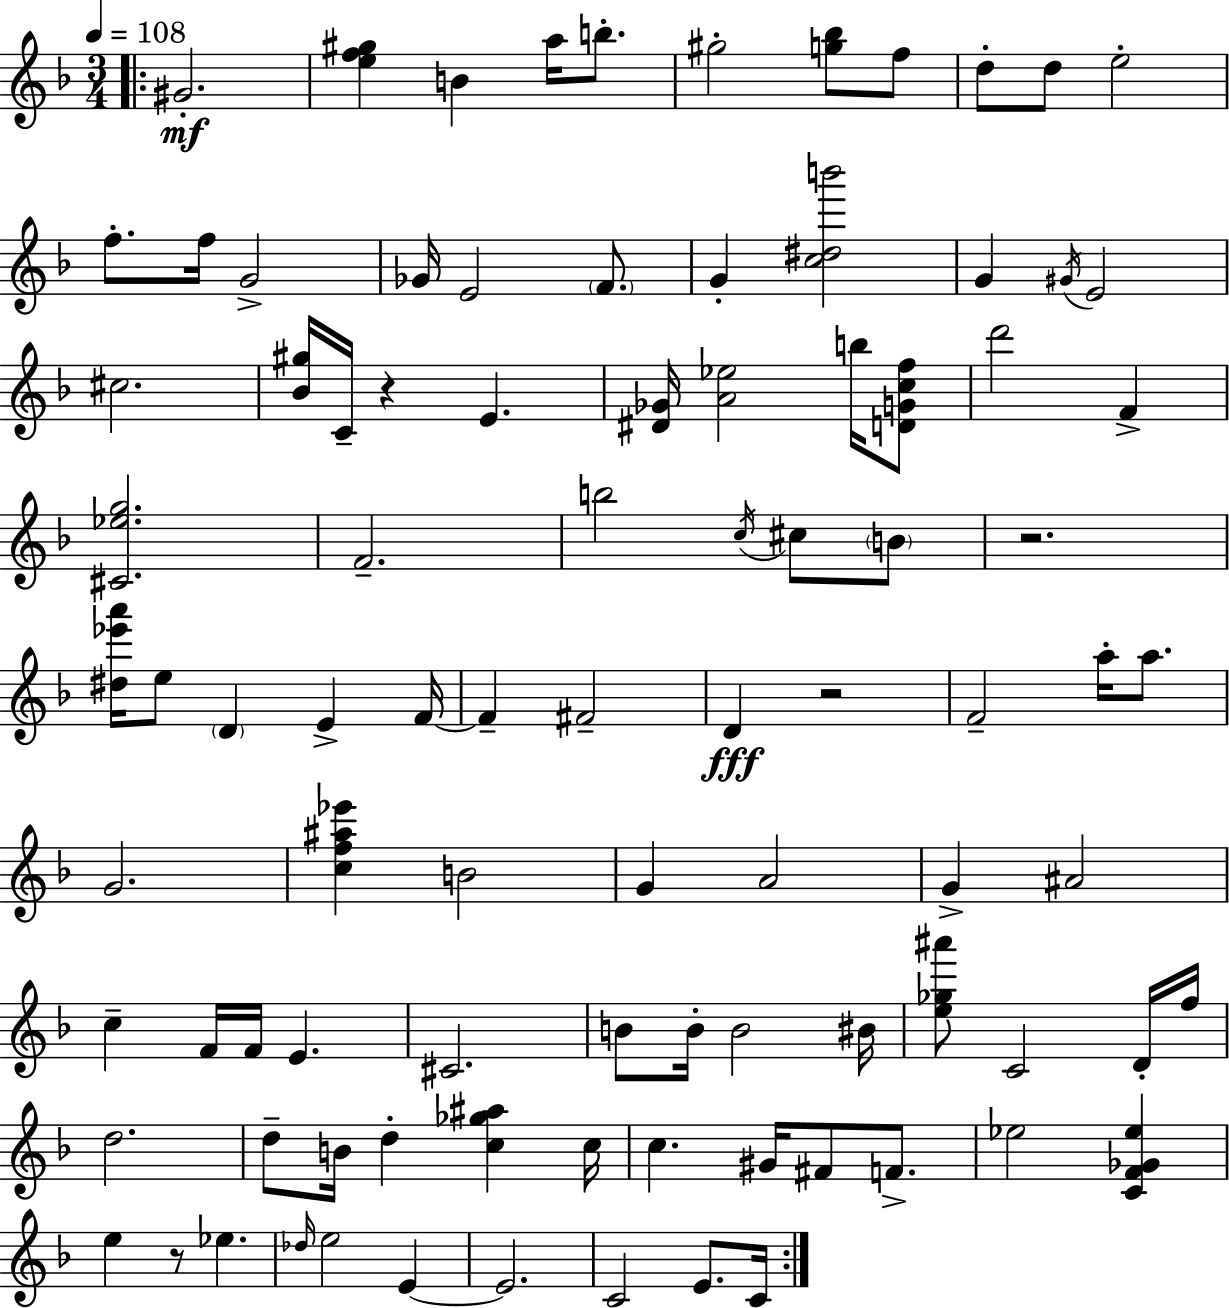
X:1
T:
M:3/4
L:1/8
Q:1/4=108
K:Dm
|: !mf!.^G6 | [ef^g]2 =B2 a/2 .=b3/2 | .^g4 [=gb] f | .d d .e4 |
.f3/2 f/2 !accent!G4 | _G/2 E4 F3/2 | .G2 [c^d=b']4 | G2 {/^G/2} E4 |
^c6 | [B^g]/2 !tenuto!C/2 z2 E3 | [^D_G]/2 [A_e]4 =b/2 [=D=Gcf] | d'4 !accent!F2 |
[^C_eg]6 | !tenuto!F6 | =b4 {/c/2} ^c =B | z6 |
[^d_e'a']/2 =e =D2 !accent!=E2 F/2- | !tenuto!F2 !tenuto!^F4 | !fff!D2 z4 | !tenuto!F4 .a/2 a3/2 |
G6 | [cf^a_e']2 =B4 | G2 A4 | !accent!G2 ^A4 |
!tenuto!c2 F/2 F/2 E3 | ^C6 | =B .=B/2 =B4 ^B/2 | [e_g^a'] C4 .D/2 f/2 |
d6 | !tenuto!d =B/2 .d2 [c_g^a]2 c/2 | c3 ^G/2 ^F !accent!=F3/2 | _e4 [CF_G_e]2 |
e2 z _e3 | {_d/2} e4 E2- | E6 | C4 E3/2 C/2 :|